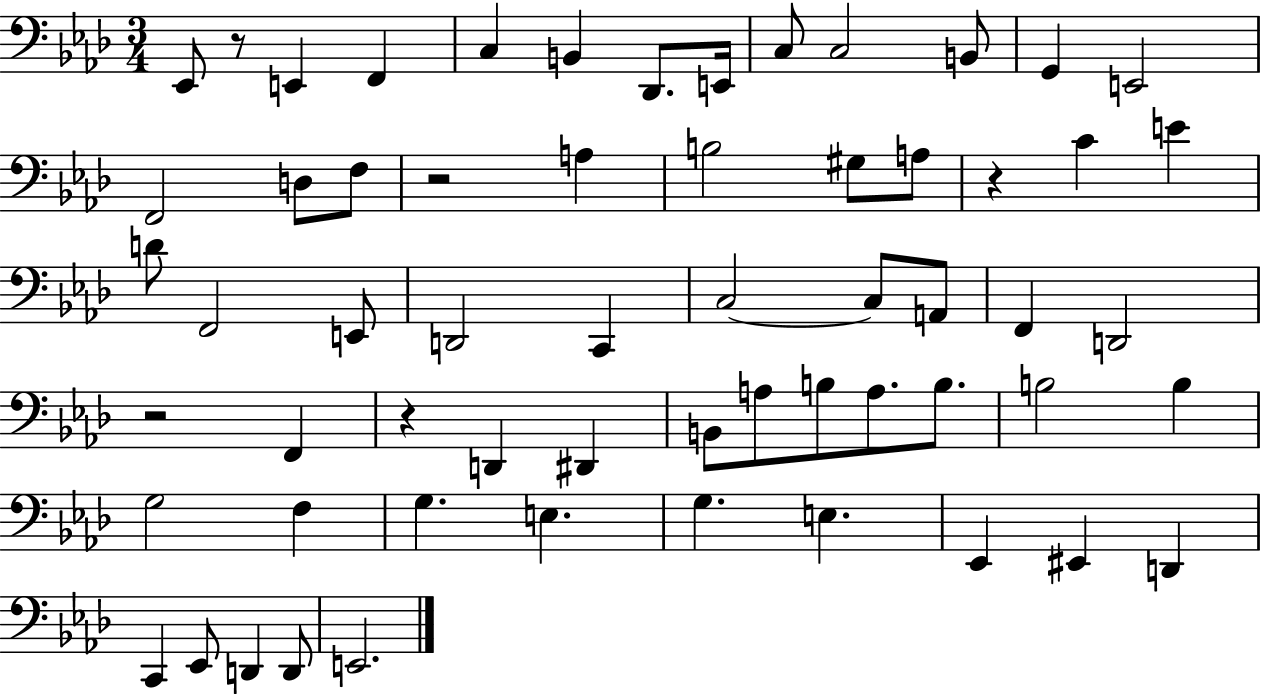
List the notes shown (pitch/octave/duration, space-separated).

Eb2/e R/e E2/q F2/q C3/q B2/q Db2/e. E2/s C3/e C3/h B2/e G2/q E2/h F2/h D3/e F3/e R/h A3/q B3/h G#3/e A3/e R/q C4/q E4/q D4/e F2/h E2/e D2/h C2/q C3/h C3/e A2/e F2/q D2/h R/h F2/q R/q D2/q D#2/q B2/e A3/e B3/e A3/e. B3/e. B3/h B3/q G3/h F3/q G3/q. E3/q. G3/q. E3/q. Eb2/q E#2/q D2/q C2/q Eb2/e D2/q D2/e E2/h.